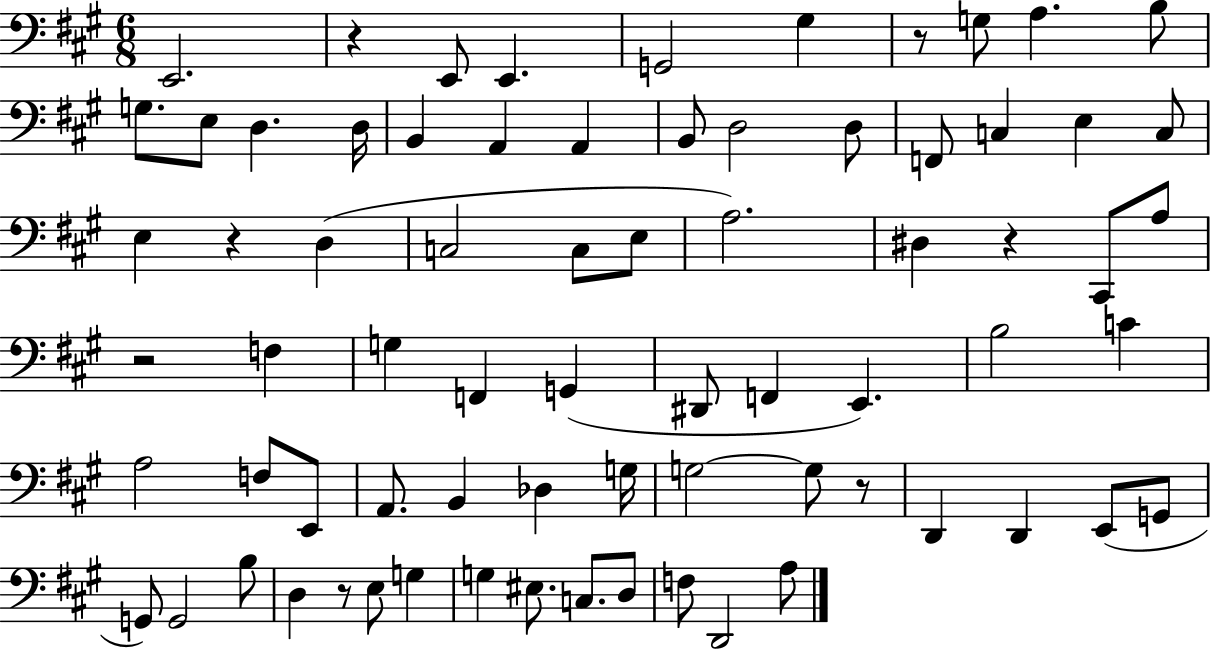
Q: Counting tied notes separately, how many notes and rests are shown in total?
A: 73